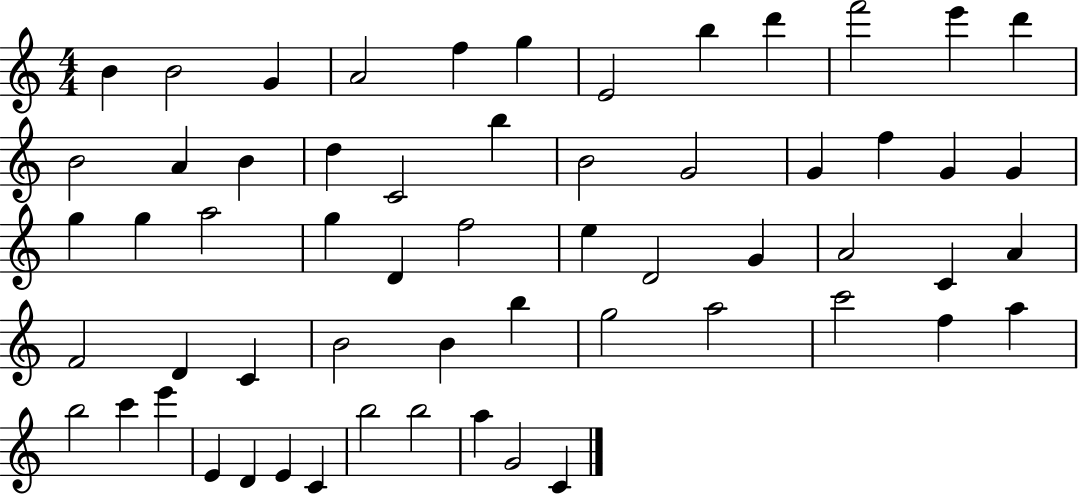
{
  \clef treble
  \numericTimeSignature
  \time 4/4
  \key c \major
  b'4 b'2 g'4 | a'2 f''4 g''4 | e'2 b''4 d'''4 | f'''2 e'''4 d'''4 | \break b'2 a'4 b'4 | d''4 c'2 b''4 | b'2 g'2 | g'4 f''4 g'4 g'4 | \break g''4 g''4 a''2 | g''4 d'4 f''2 | e''4 d'2 g'4 | a'2 c'4 a'4 | \break f'2 d'4 c'4 | b'2 b'4 b''4 | g''2 a''2 | c'''2 f''4 a''4 | \break b''2 c'''4 e'''4 | e'4 d'4 e'4 c'4 | b''2 b''2 | a''4 g'2 c'4 | \break \bar "|."
}